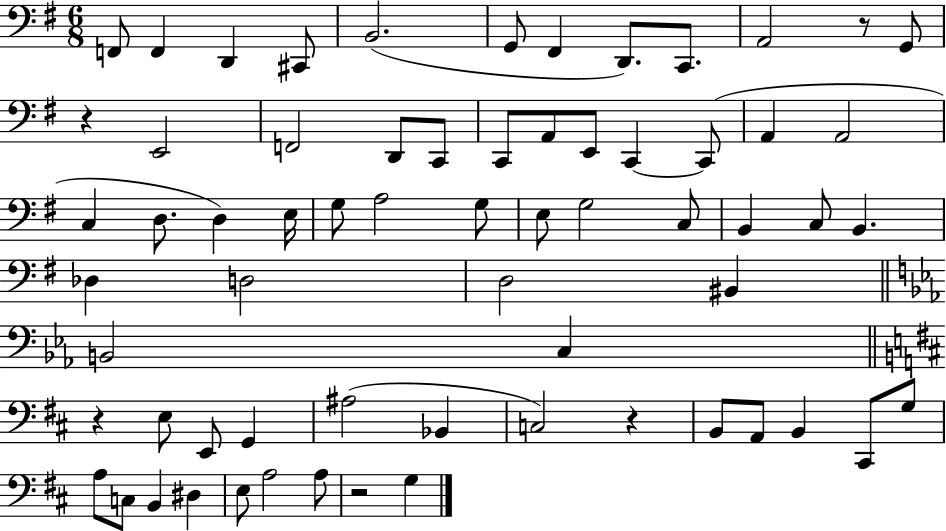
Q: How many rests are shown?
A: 5